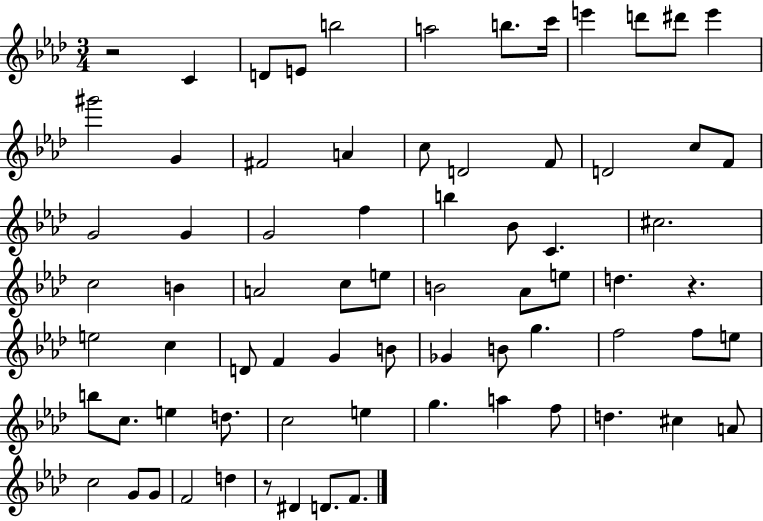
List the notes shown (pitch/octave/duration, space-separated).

R/h C4/q D4/e E4/e B5/h A5/h B5/e. C6/s E6/q D6/e D#6/e E6/q G#6/h G4/q F#4/h A4/q C5/e D4/h F4/e D4/h C5/e F4/e G4/h G4/q G4/h F5/q B5/q Bb4/e C4/q. C#5/h. C5/h B4/q A4/h C5/e E5/e B4/h Ab4/e E5/e D5/q. R/q. E5/h C5/q D4/e F4/q G4/q B4/e Gb4/q B4/e G5/q. F5/h F5/e E5/e B5/e C5/e. E5/q D5/e. C5/h E5/q G5/q. A5/q F5/e D5/q. C#5/q A4/e C5/h G4/e G4/e F4/h D5/q R/e D#4/q D4/e. F4/e.